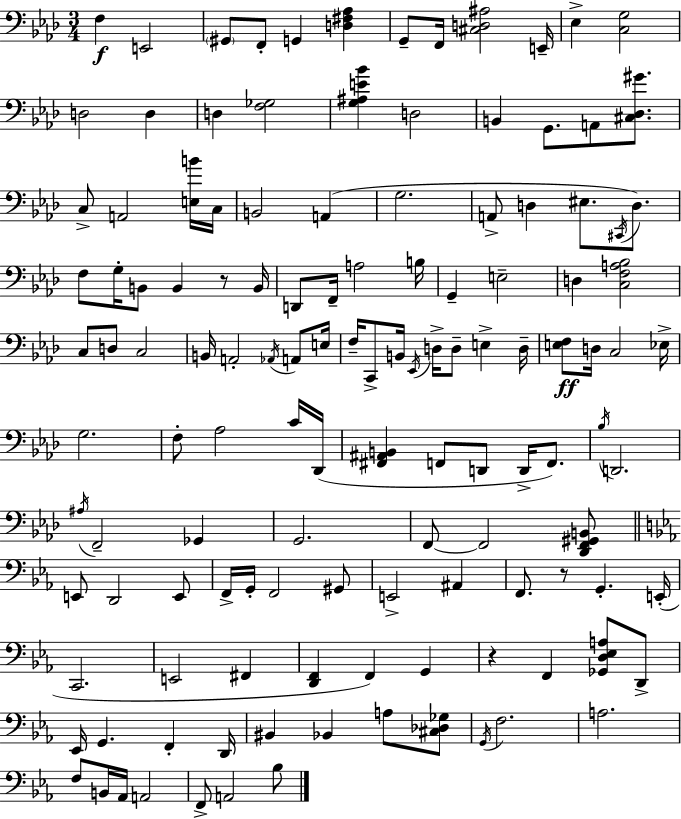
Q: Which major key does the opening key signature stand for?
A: Ab major